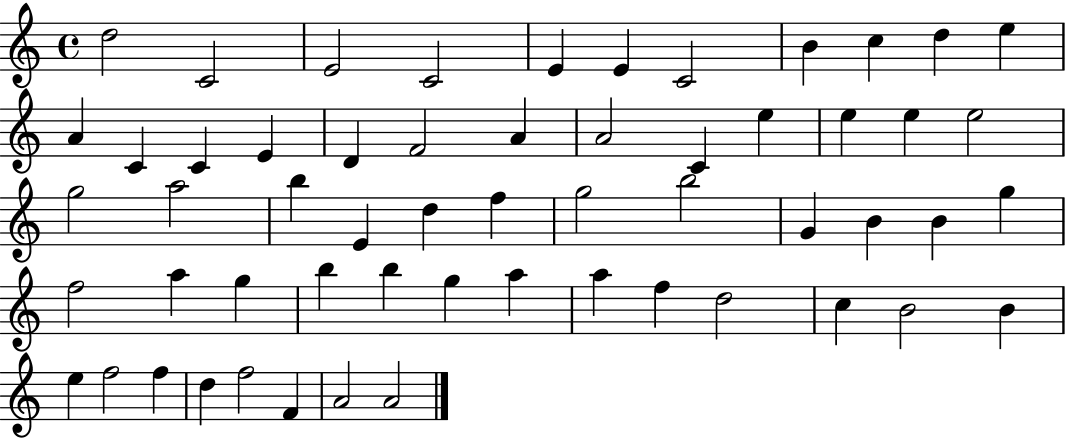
{
  \clef treble
  \time 4/4
  \defaultTimeSignature
  \key c \major
  d''2 c'2 | e'2 c'2 | e'4 e'4 c'2 | b'4 c''4 d''4 e''4 | \break a'4 c'4 c'4 e'4 | d'4 f'2 a'4 | a'2 c'4 e''4 | e''4 e''4 e''2 | \break g''2 a''2 | b''4 e'4 d''4 f''4 | g''2 b''2 | g'4 b'4 b'4 g''4 | \break f''2 a''4 g''4 | b''4 b''4 g''4 a''4 | a''4 f''4 d''2 | c''4 b'2 b'4 | \break e''4 f''2 f''4 | d''4 f''2 f'4 | a'2 a'2 | \bar "|."
}